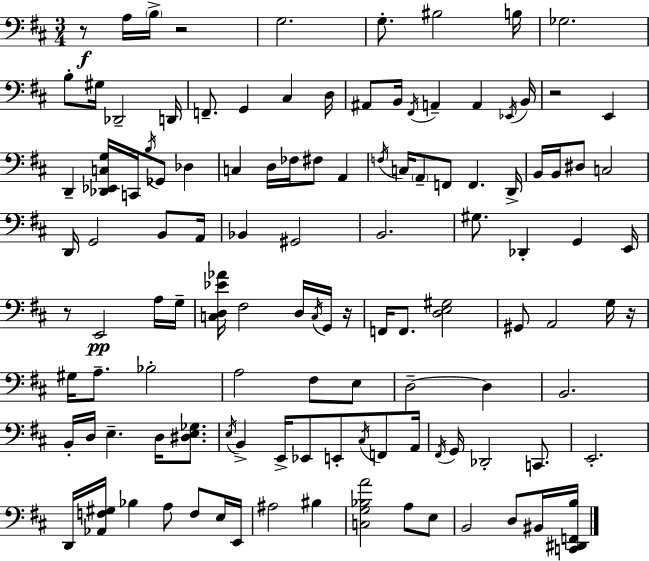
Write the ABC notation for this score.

X:1
T:
M:3/4
L:1/8
K:D clef=bass
!f!z A,/2 !accent!B,/2 z4 | G,6 | .G,3/2 ^B,4 =B,/2 | _G,6 |
.B, ^G,/2 !tenuto!_D,,4 =D,,/2 | !tenuto!=F,,3/2 G,,2 C,2 D,/2 | ^A,, B,,/2 {/F,,/2} !tenuto!=A,,2 =A,,2 {/_E,,/2} B,,/2 | z4 E,,2 |
!tenuto!D,,2 [_D,,_E,,=C,G,]/2 =C,,/2 {/B,/2} _G,, _D,2 | =C,2 D,/2 _F,/2 ^F, A,,2 | {/=F,/2} =C,/2 !tenuto!A,, =F,, =F,,3 !accent!D,,/2 | B,,/2 B,,/2 ^D, =C,4 |
D,,/2 G,,4 B,, A,,/2 | _B,,2 ^G,,4 | B,,6 | ^G,3/2 ._D,,2 =G,,2 E,,/2 |
z !pp!E,,4 A,/2 !tenuto!G,/2 | [=C,D,_E_A]/2 F,4 D,/2 {/=C,/2} G,,/2 z/2 | =F,,/2 =F,,3/2 [D,E,^G,]4 | ^G,, A,,4 =G,/2 z/2 |
^G,/2 !tenuto!A,3/2 ._B,4 | A,4 F, E, | !tenuto!D,4- D,2 | B,,6 |
.B,,/2 D,/2 !tenuto!E,3 D,/2 [^D,E,_G,]3/2 | {/E,/2} !accent!B,,2 !accent!E,,/2 _E,, .=E,, {/C,/2} =F,, A,,/2 | {/F,,/2} G,,/2 ._D,,4 =C,,3/2 | .E,,6 |
D,,/2 [_A,,=F,^G,]/2 _B,2 =A, =F, E,/2 E,,/2 | ^A,4 ^B,2 | [=C,G,_B,A]4 A, E, | B,,4 D, ^B,,/2 [=C,,^D,,=F,,=B,]/2 |]